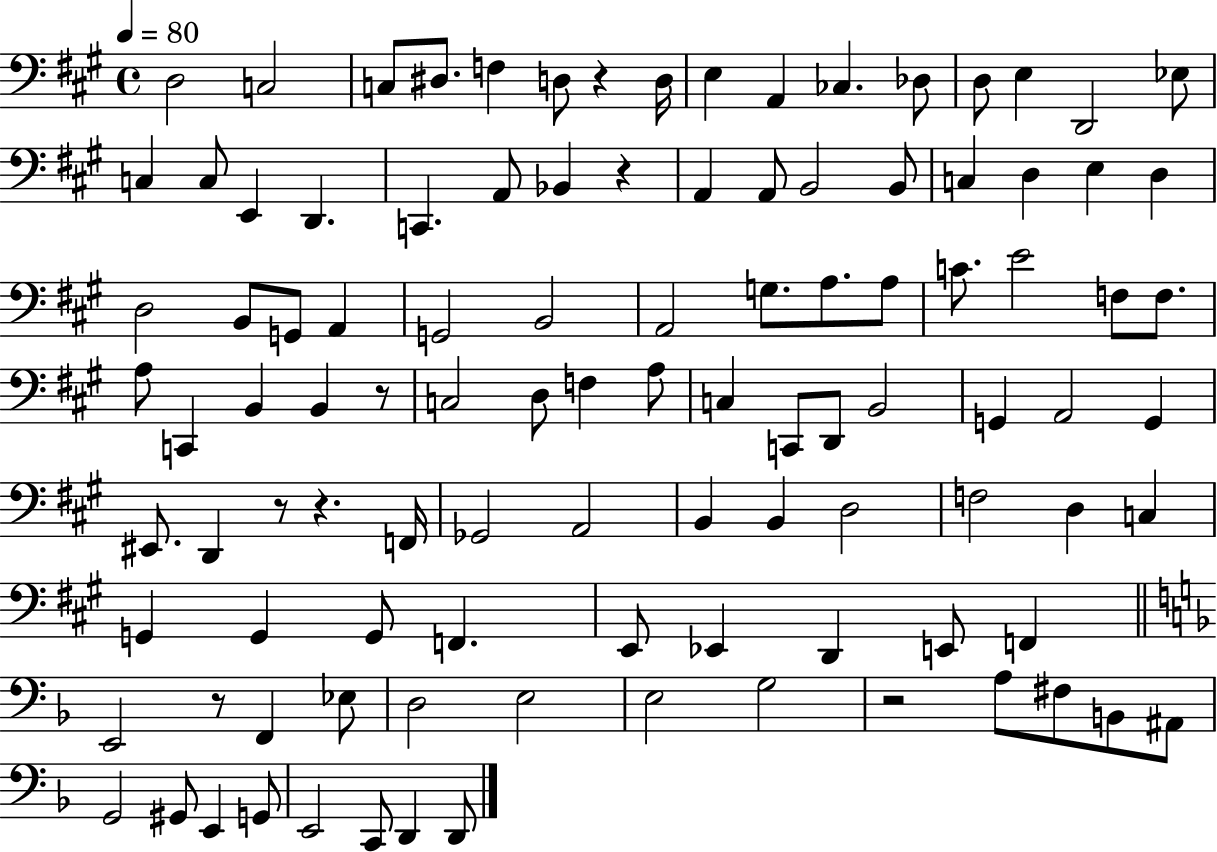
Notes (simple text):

D3/h C3/h C3/e D#3/e. F3/q D3/e R/q D3/s E3/q A2/q Cb3/q. Db3/e D3/e E3/q D2/h Eb3/e C3/q C3/e E2/q D2/q. C2/q. A2/e Bb2/q R/q A2/q A2/e B2/h B2/e C3/q D3/q E3/q D3/q D3/h B2/e G2/e A2/q G2/h B2/h A2/h G3/e. A3/e. A3/e C4/e. E4/h F3/e F3/e. A3/e C2/q B2/q B2/q R/e C3/h D3/e F3/q A3/e C3/q C2/e D2/e B2/h G2/q A2/h G2/q E#2/e. D2/q R/e R/q. F2/s Gb2/h A2/h B2/q B2/q D3/h F3/h D3/q C3/q G2/q G2/q G2/e F2/q. E2/e Eb2/q D2/q E2/e F2/q E2/h R/e F2/q Eb3/e D3/h E3/h E3/h G3/h R/h A3/e F#3/e B2/e A#2/e G2/h G#2/e E2/q G2/e E2/h C2/e D2/q D2/e